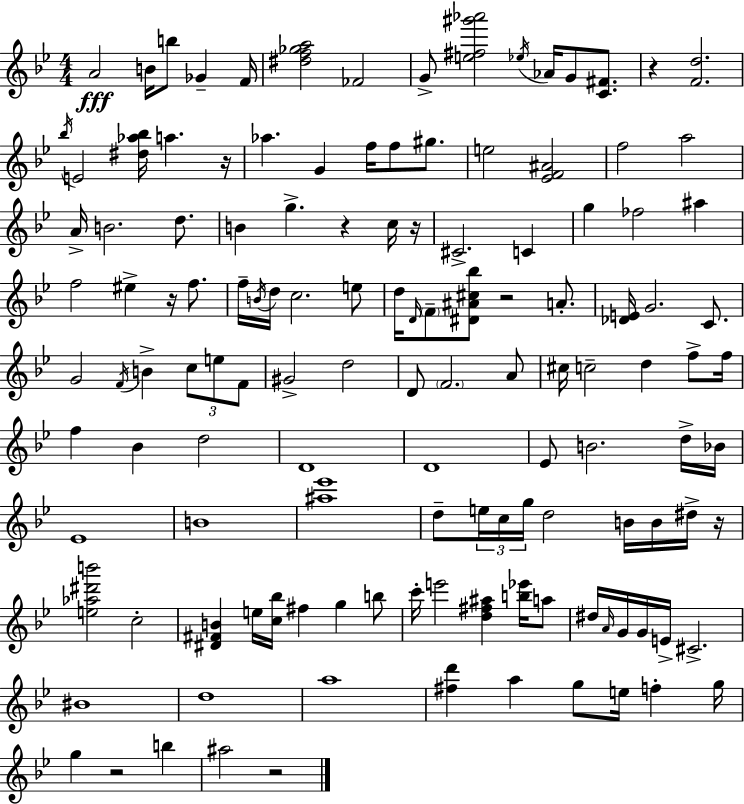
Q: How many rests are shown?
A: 9